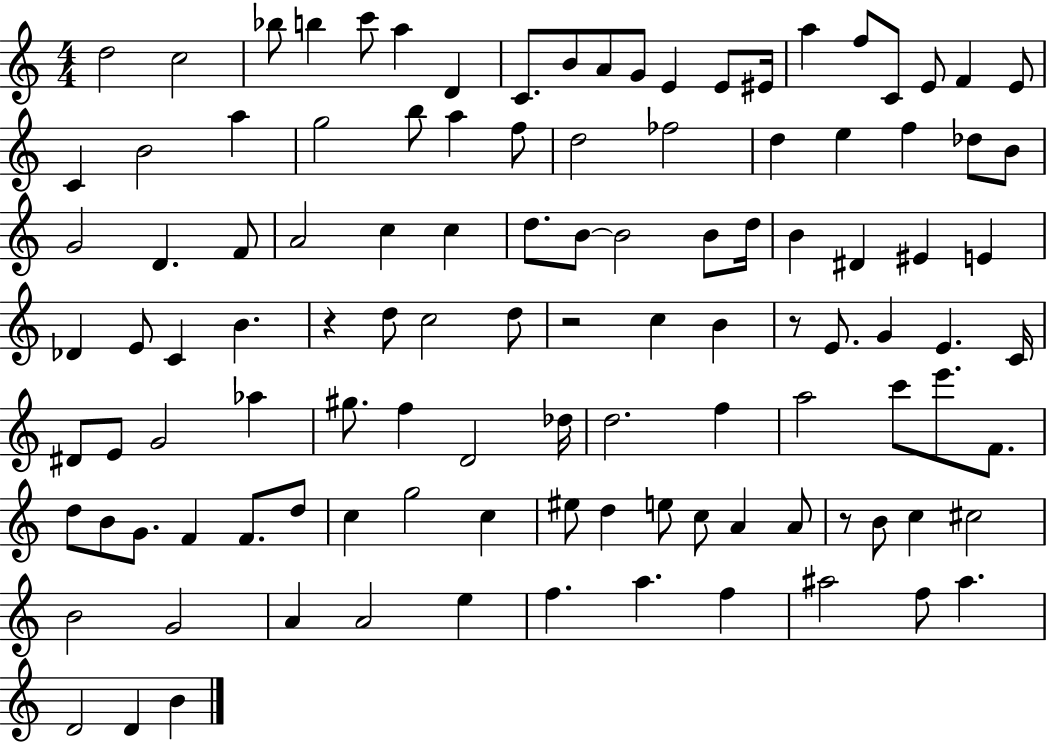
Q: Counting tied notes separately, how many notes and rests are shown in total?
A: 112